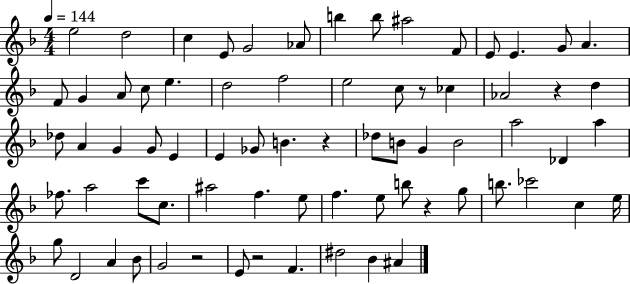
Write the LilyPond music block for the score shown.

{
  \clef treble
  \numericTimeSignature
  \time 4/4
  \key f \major
  \tempo 4 = 144
  e''2 d''2 | c''4 e'8 g'2 aes'8 | b''4 b''8 ais''2 f'8 | e'8 e'4. g'8 a'4. | \break f'8 g'4 a'8 c''8 e''4. | d''2 f''2 | e''2 c''8 r8 ces''4 | aes'2 r4 d''4 | \break des''8 a'4 g'4 g'8 e'4 | e'4 ges'8 b'4. r4 | des''8 b'8 g'4 b'2 | a''2 des'4 a''4 | \break fes''8. a''2 c'''8 c''8. | ais''2 f''4. e''8 | f''4. e''8 b''8 r4 g''8 | b''8. ces'''2 c''4 e''16 | \break g''8 d'2 a'4 bes'8 | g'2 r2 | e'8 r2 f'4. | dis''2 bes'4 ais'4 | \break \bar "|."
}